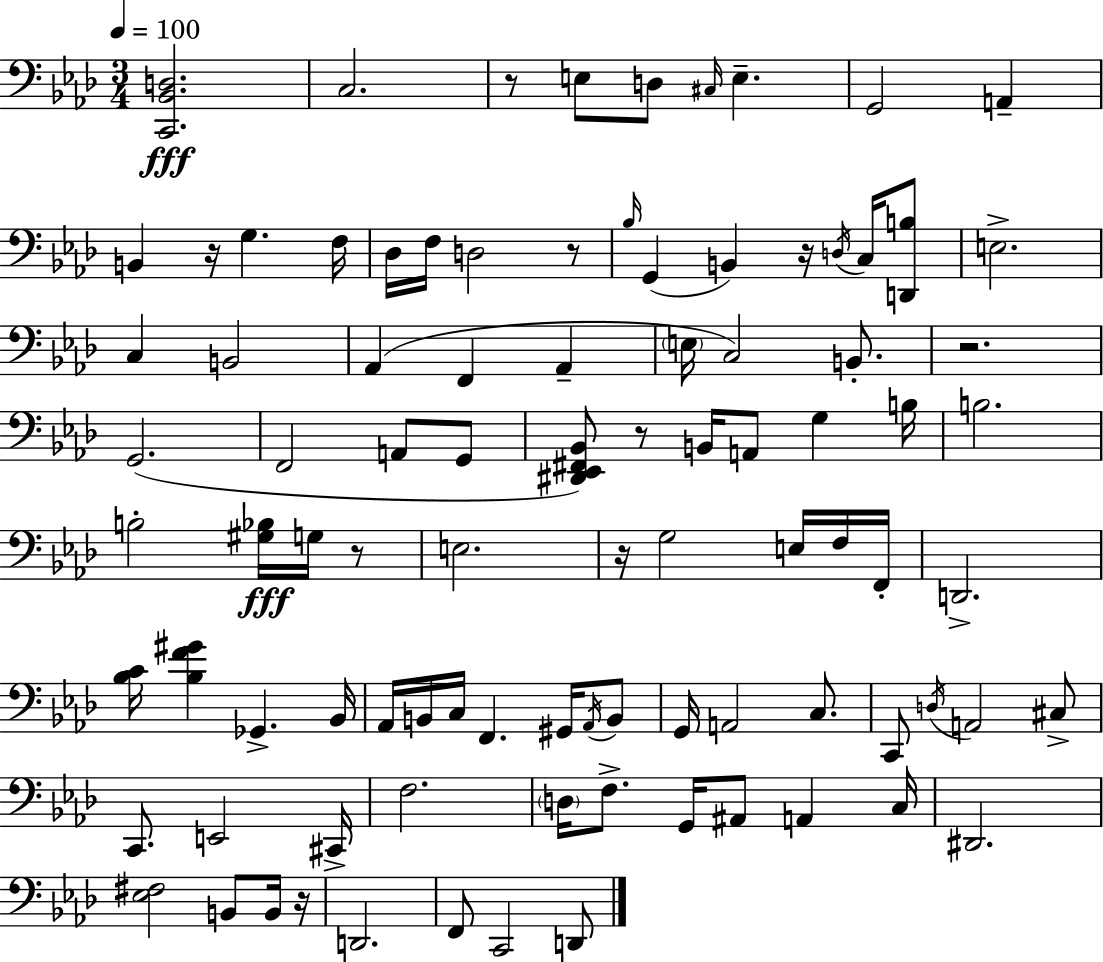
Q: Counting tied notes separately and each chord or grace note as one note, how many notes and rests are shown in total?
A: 93